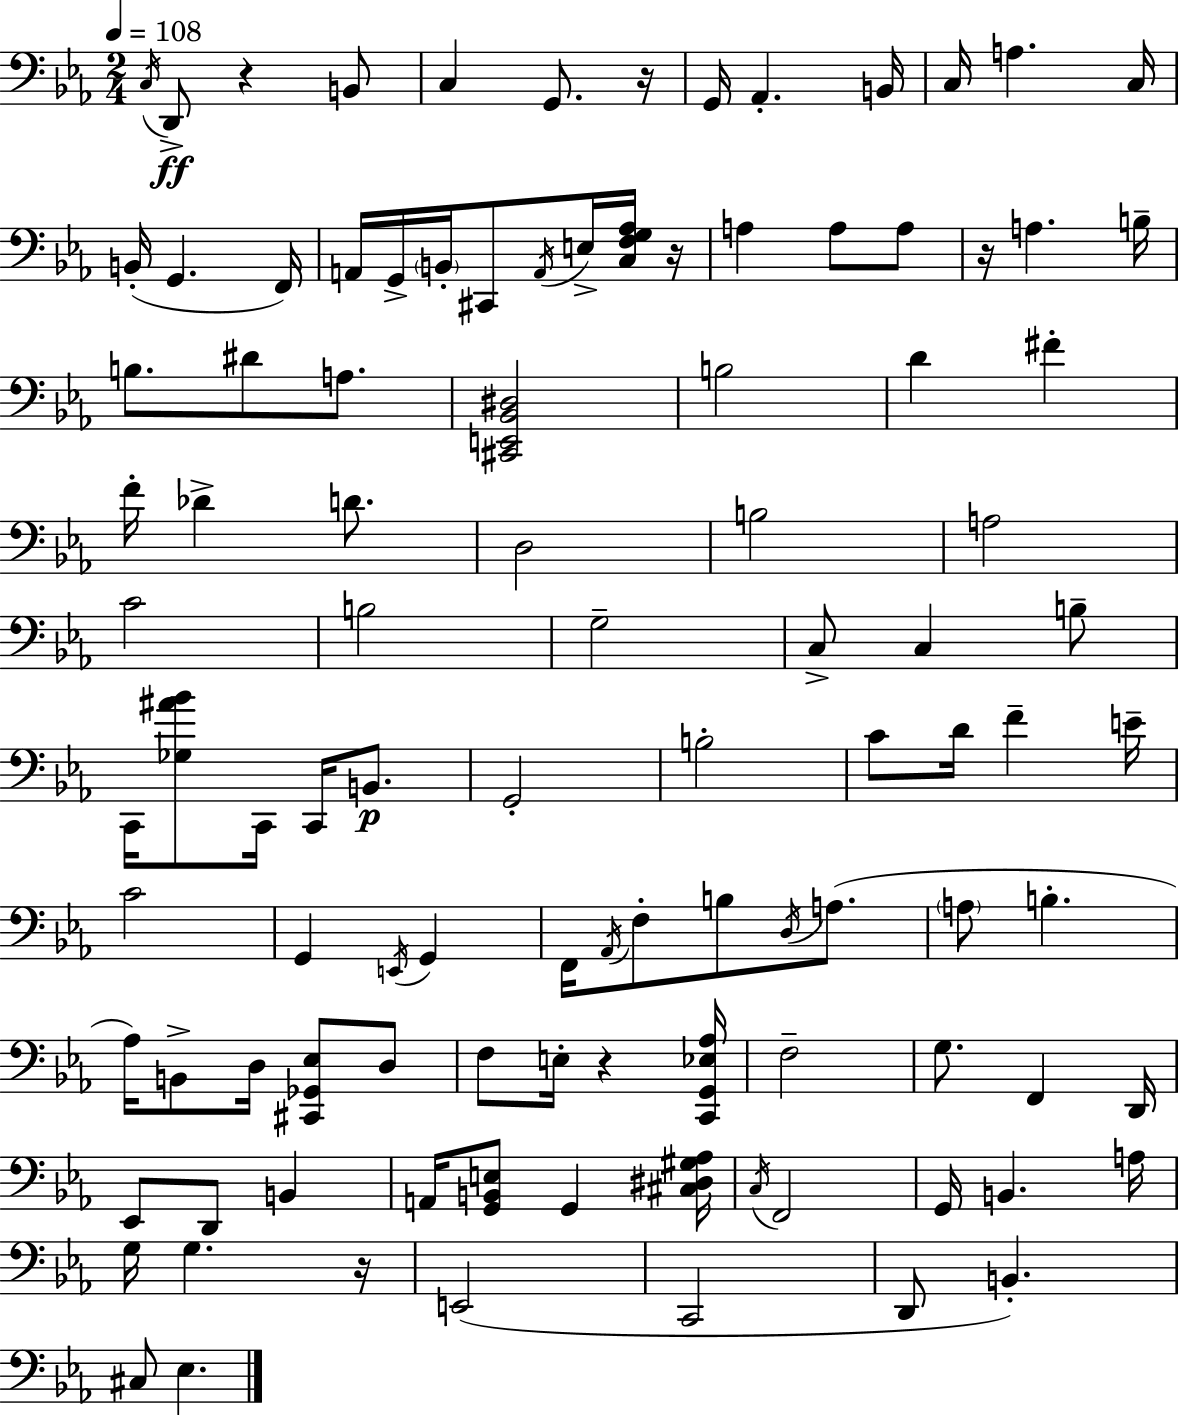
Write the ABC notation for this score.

X:1
T:
M:2/4
L:1/8
Q:1/4=108
K:Cm clef=bass
{/C,/2} !ff!!accent!D,, z2 =B,, | C,2 G,,3/2 z/2 | G,,/2 .A,,3 =B,,/2 | C,/2 =A,3 C,/2 |
(.=B,,/2 G,,3 F,,/2) | =A,,/2 !accent!G,,/2 .=B,,/2 ^C,, {/=A,,/2} !accent!=E,/2 [=C,F,G,_A,]/2 z/2 | =A,2 =A, =A, | z/2 =A,3 !tenuto!=B,/2 |
=B,3/2 ^D =A,3/2 | [^C,,=E,,B,,^D,]4 | =B,4 | D2 .^F2 |
.F/2 !accent!_D2 =D3/2 | D,4 | =B,4 | =A,4 |
C4 | =B,4 | !tenuto!G,4 | !accent!C, C,2 !tenuto!=B, |
C,,/2 [_G,^AB] C,,/2 C,,/2 !p!=B,,3/2 | .G,,4 | .=B,4 | C D/2 !tenuto!F2 !tenuto!=E/2 |
C4 | G,,2 {/=E,,/2} G,,2 | F,,/2 {/A,,/2} .F, =B, {/D,/2} (=A,3/2 | =A, .=B,3 |
A,/2) !accent!=B,, D,/2 [^C,,_G,,E,] D, | F, .=E,/2 z2 [C,,G,,_E,A,]/2 | !tenuto!F,4 | G,3/2 F,,2 D,,/2 |
E,, D,, =B,,2 | =A,,/2 [G,,=B,,=E,] G,,2 [^C,^D,^G,_A,]/2 | {/C,/2} F,,4 | G,,/2 =B,,3 =A,/2 |
G,/2 G,3 z/2 | (=E,,4 | C,,4 | D,, .=B,,3) |
^C, E,3 |]